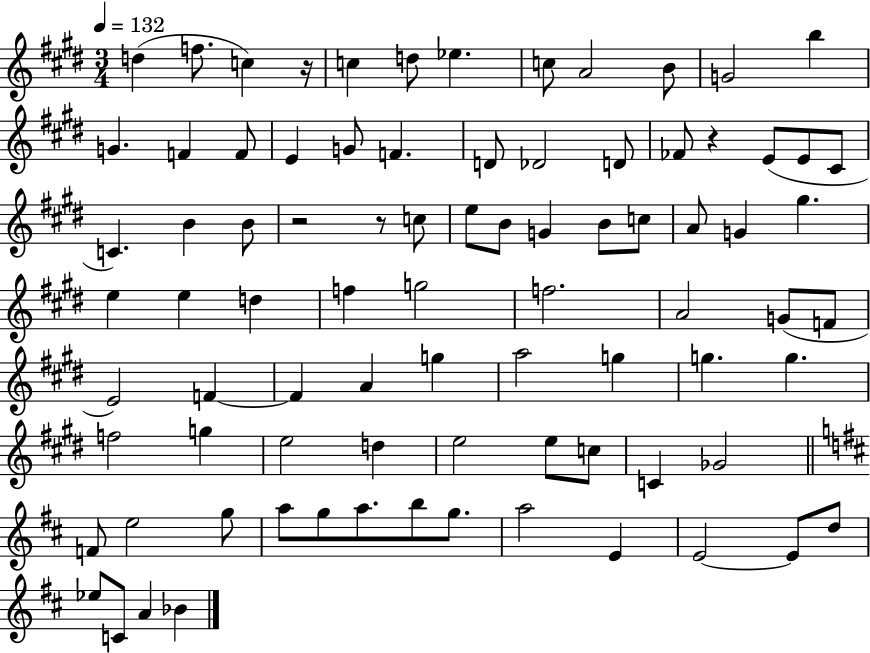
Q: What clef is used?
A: treble